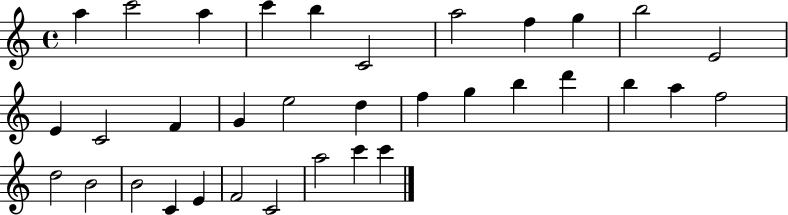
{
  \clef treble
  \time 4/4
  \defaultTimeSignature
  \key c \major
  a''4 c'''2 a''4 | c'''4 b''4 c'2 | a''2 f''4 g''4 | b''2 e'2 | \break e'4 c'2 f'4 | g'4 e''2 d''4 | f''4 g''4 b''4 d'''4 | b''4 a''4 f''2 | \break d''2 b'2 | b'2 c'4 e'4 | f'2 c'2 | a''2 c'''4 c'''4 | \break \bar "|."
}